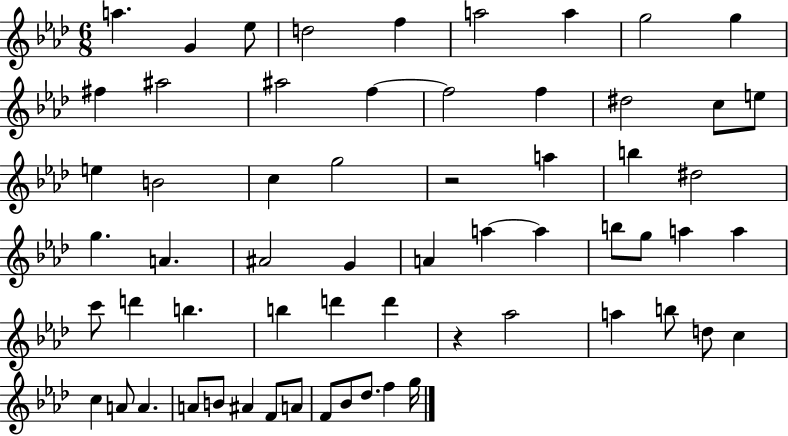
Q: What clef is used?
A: treble